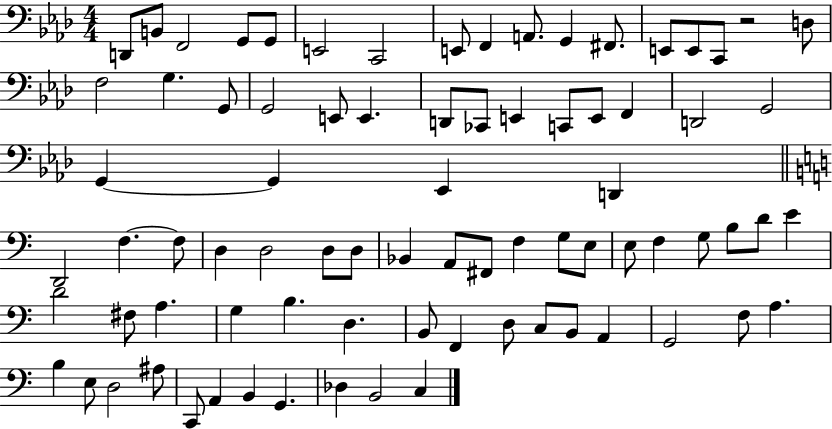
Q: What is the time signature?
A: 4/4